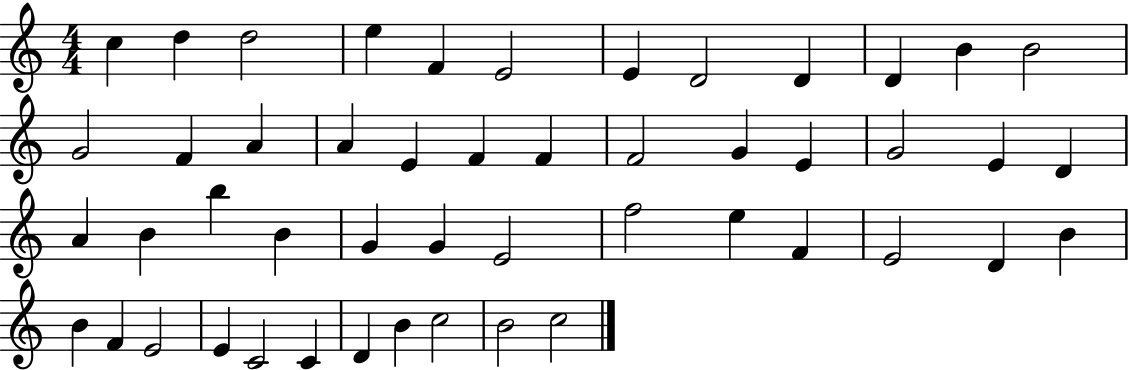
{
  \clef treble
  \numericTimeSignature
  \time 4/4
  \key c \major
  c''4 d''4 d''2 | e''4 f'4 e'2 | e'4 d'2 d'4 | d'4 b'4 b'2 | \break g'2 f'4 a'4 | a'4 e'4 f'4 f'4 | f'2 g'4 e'4 | g'2 e'4 d'4 | \break a'4 b'4 b''4 b'4 | g'4 g'4 e'2 | f''2 e''4 f'4 | e'2 d'4 b'4 | \break b'4 f'4 e'2 | e'4 c'2 c'4 | d'4 b'4 c''2 | b'2 c''2 | \break \bar "|."
}